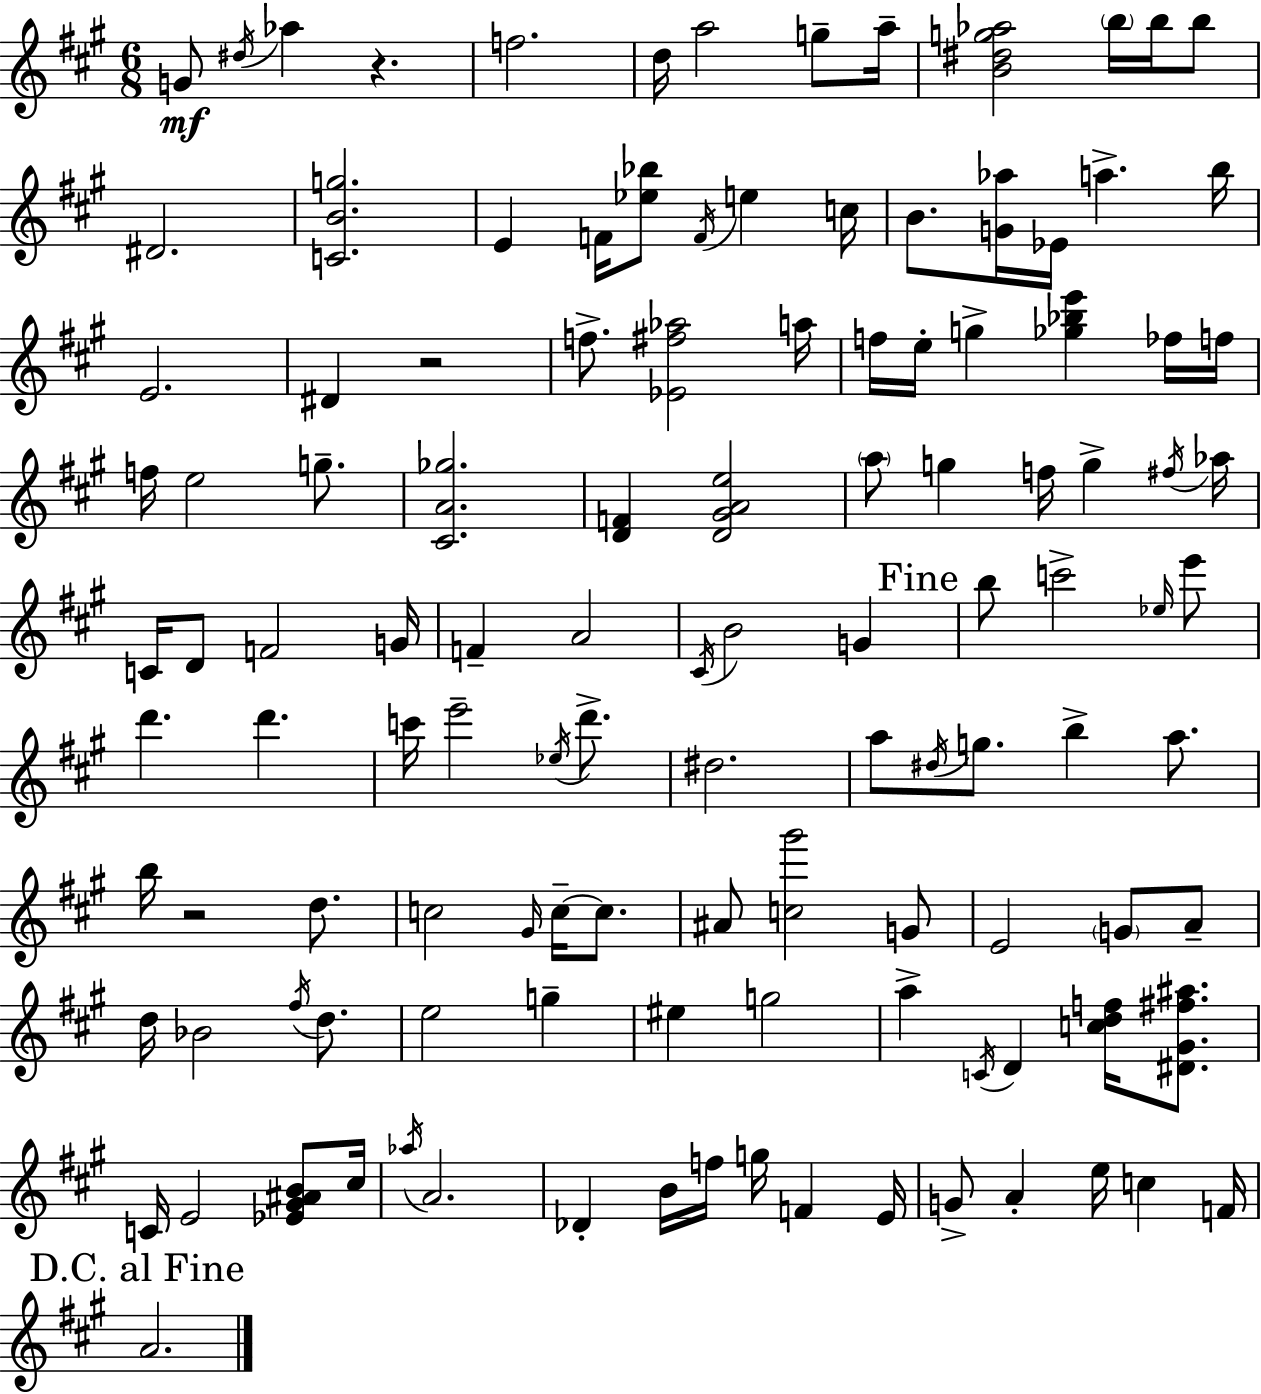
G4/e {D#5/s} Ab5/q R/q. F5/h. D5/s A5/h G5/e A5/s [B4,D#5,G5,Ab5]/h B5/s B5/s B5/e D#4/h. [C4,B4,G5]/h. E4/q F4/s [Eb5,Bb5]/e {F4/s} E5/q C5/s B4/e. [G4,Ab5]/s Eb4/s A5/q. B5/s E4/h. D#4/q R/h F5/e. [Eb4,F#5,Ab5]/h A5/s F5/s E5/s G5/q [Gb5,Bb5,E6]/q Fb5/s F5/s F5/s E5/h G5/e. [C#4,A4,Gb5]/h. [D4,F4]/q [D4,G#4,A4,E5]/h A5/e G5/q F5/s G5/q {F#5/s} Ab5/s C4/s D4/e F4/h G4/s F4/q A4/h {C#4/s} B4/h G4/q B5/e C6/h {Eb5/s} E6/e D6/q. D6/q. C6/s E6/h {Eb5/s} D6/e. D#5/h. A5/e {D#5/s} G5/e. B5/q A5/e. B5/s R/h D5/e. C5/h {G#4/s} C5/s C5/e. A#4/e [C5,G#6]/h G4/e E4/h G4/e A4/e D5/s Bb4/h {F#5/s} D5/e. E5/h G5/q E#5/q G5/h A5/q {C4/s} D4/q [C5,D5,F5]/s [D#4,G#4,F#5,A#5]/e. C4/s E4/h [Eb4,G#4,A#4,B4]/e C#5/s {Ab5/s} A4/h. Db4/q B4/s F5/s G5/s F4/q E4/s G4/e A4/q E5/s C5/q F4/s A4/h.